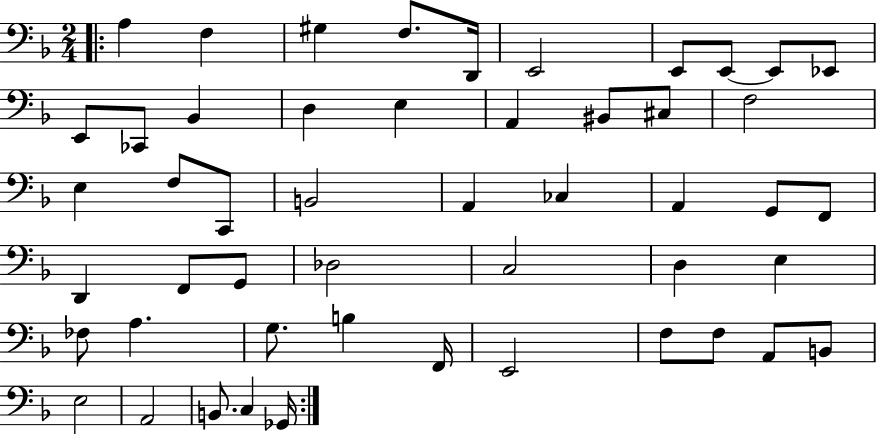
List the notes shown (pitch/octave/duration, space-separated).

A3/q F3/q G#3/q F3/e. D2/s E2/h E2/e E2/e E2/e Eb2/e E2/e Cb2/e Bb2/q D3/q E3/q A2/q B#2/e C#3/e F3/h E3/q F3/e C2/e B2/h A2/q Cb3/q A2/q G2/e F2/e D2/q F2/e G2/e Db3/h C3/h D3/q E3/q Fb3/e A3/q. G3/e. B3/q F2/s E2/h F3/e F3/e A2/e B2/e E3/h A2/h B2/e. C3/q Gb2/s